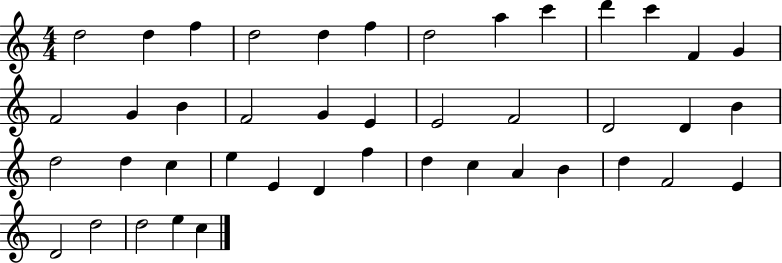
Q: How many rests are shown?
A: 0